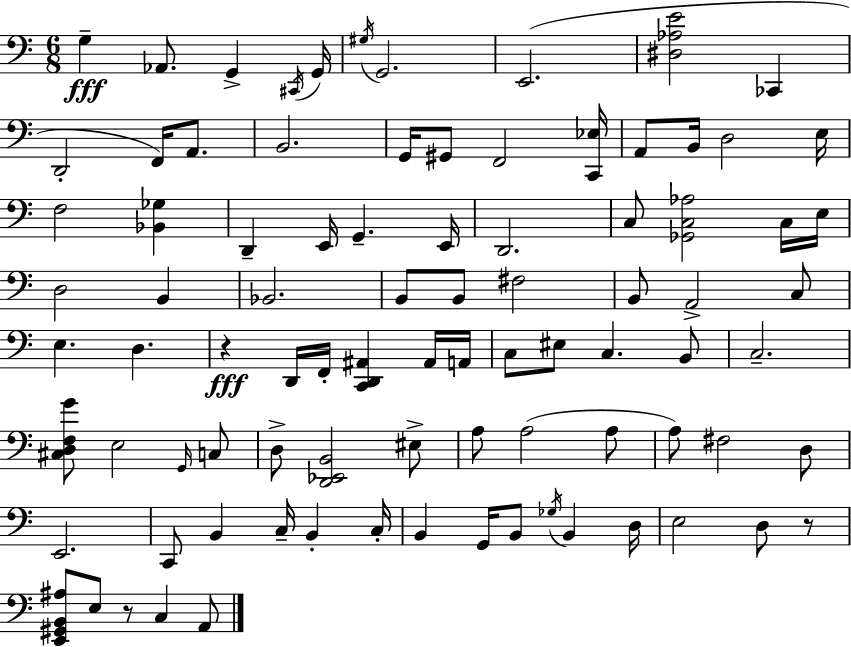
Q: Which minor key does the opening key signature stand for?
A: A minor